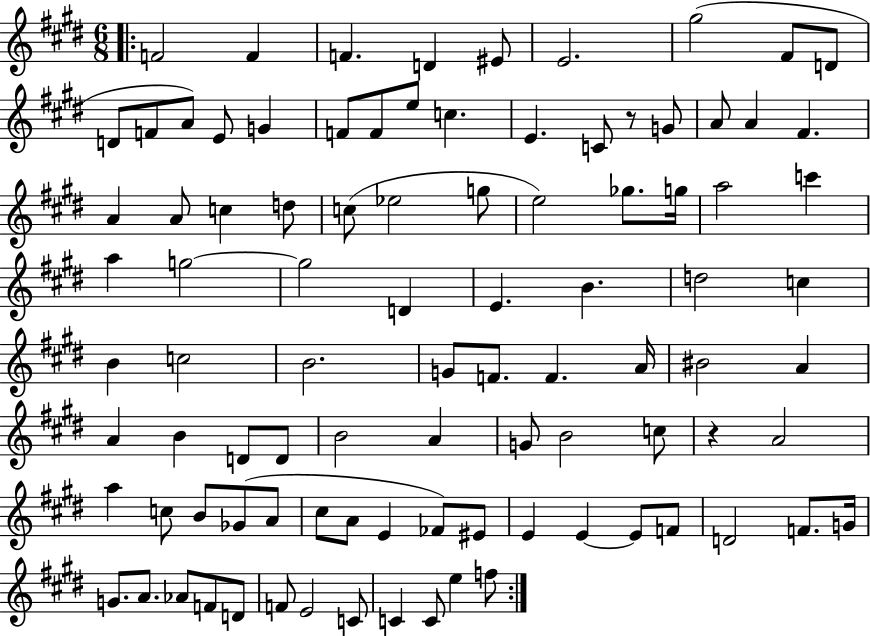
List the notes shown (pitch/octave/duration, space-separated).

F4/h F4/q F4/q. D4/q E#4/e E4/h. G#5/h F#4/e D4/e D4/e F4/e A4/e E4/e G4/q F4/e F4/e E5/e C5/q. E4/q. C4/e R/e G4/e A4/e A4/q F#4/q. A4/q A4/e C5/q D5/e C5/e Eb5/h G5/e E5/h Gb5/e. G5/s A5/h C6/q A5/q G5/h G5/h D4/q E4/q. B4/q. D5/h C5/q B4/q C5/h B4/h. G4/e F4/e. F4/q. A4/s B#4/h A4/q A4/q B4/q D4/e D4/e B4/h A4/q G4/e B4/h C5/e R/q A4/h A5/q C5/e B4/e Gb4/e A4/e C#5/e A4/e E4/q Fb4/e E#4/e E4/q E4/q E4/e F4/e D4/h F4/e. G4/s G4/e. A4/e. Ab4/e F4/e D4/e F4/e E4/h C4/e C4/q C4/e E5/q F5/e